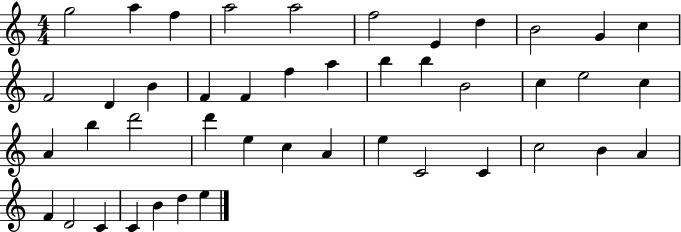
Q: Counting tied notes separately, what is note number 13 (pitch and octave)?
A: D4